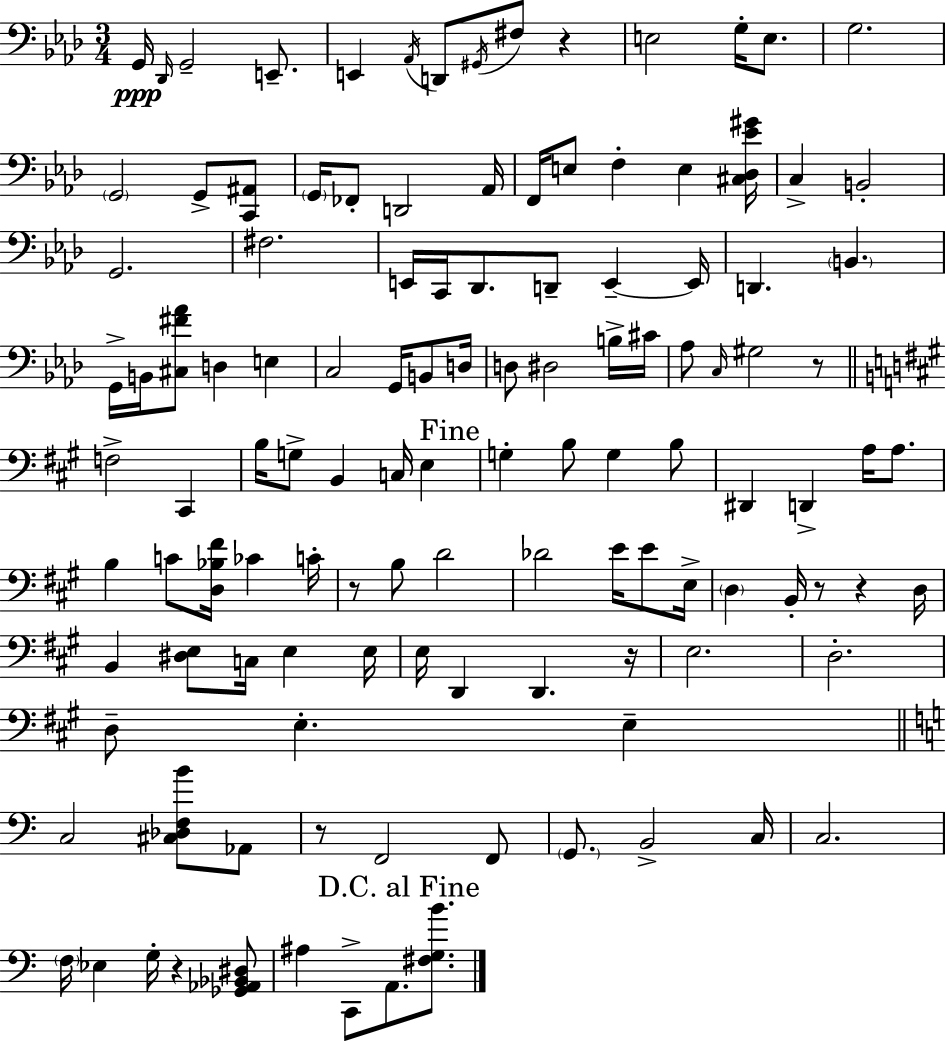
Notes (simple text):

G2/s {Db2/s} G2/h E2/e. E2/q {Ab2/s} D2/e {G#2/s} F#3/e R/q E3/h G3/s E3/e. G3/h. G2/h G2/e [C2,A#2]/e G2/s Fb2/e D2/h Ab2/s F2/s E3/e F3/q E3/q [C#3,Db3,Eb4,G#4]/s C3/q B2/h G2/h. F#3/h. E2/s C2/s Db2/e. D2/e E2/q E2/s D2/q. B2/q. G2/s B2/s [C#3,F#4,Ab4]/e D3/q E3/q C3/h G2/s B2/e D3/s D3/e D#3/h B3/s C#4/s Ab3/e {C3/s} G#3/h R/e F3/h C#2/q B3/s G3/e B2/q C3/s E3/q G3/q B3/e G3/q B3/e D#2/q D2/q A3/s A3/e. B3/q C4/e [D3,Bb3,F#4]/s Cb4/q C4/s R/e B3/e D4/h Db4/h E4/s E4/e E3/s D3/q B2/s R/e R/q D3/s B2/q [D#3,E3]/e C3/s E3/q E3/s E3/s D2/q D2/q. R/s E3/h. D3/h. D3/e E3/q. E3/q C3/h [C#3,Db3,F3,B4]/e Ab2/e R/e F2/h F2/e G2/e. B2/h C3/s C3/h. F3/s Eb3/q G3/s R/q [Gb2,Ab2,Bb2,D#3]/e A#3/q C2/e A2/e. [F#3,G3,B4]/e.